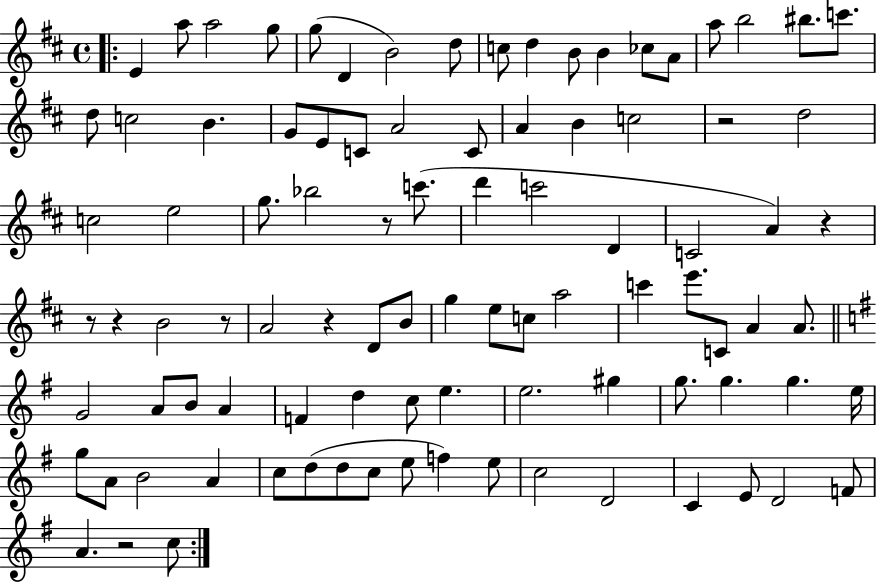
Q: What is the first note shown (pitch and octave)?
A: E4